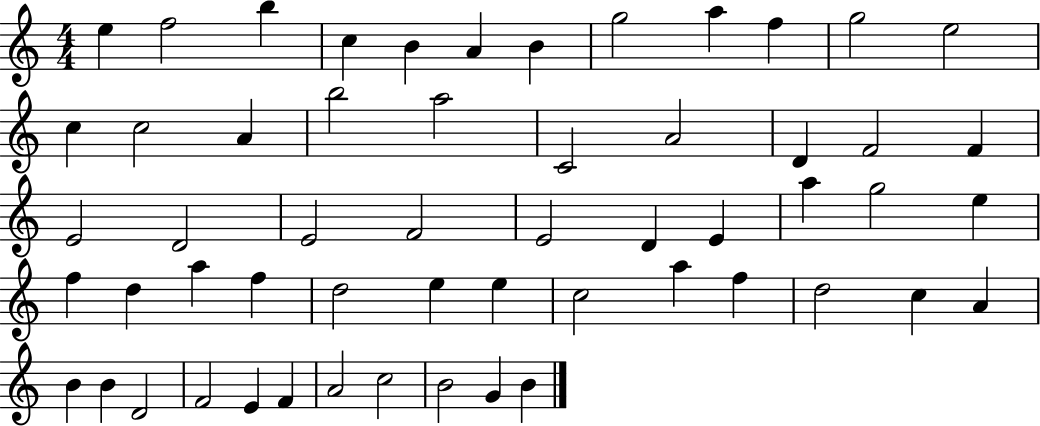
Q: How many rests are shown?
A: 0